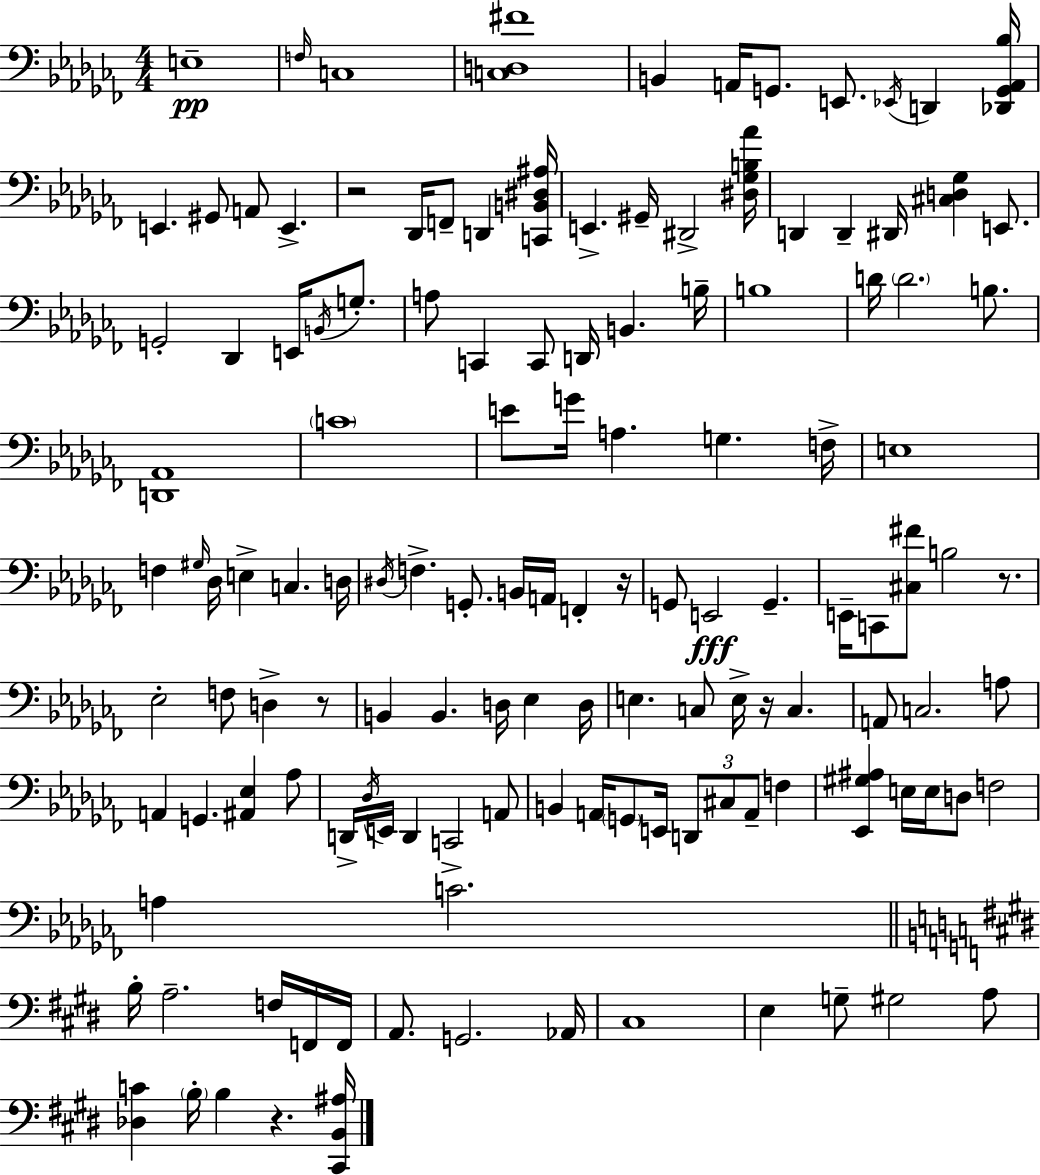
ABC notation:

X:1
T:
M:4/4
L:1/8
K:Abm clef=bass
!pp!!tenuto!=E,8 | {=F,/2} =C,8 | [=C,=D,^F]8 | =B,,2 =A,,/2 =G,,3/2 =E,,3/2 {/_E,,/2} =D,,2 [_D,,=G,,=A,,_B,]/2 |
=E,,3 ^G,, =A,, !accent!=E,,3 | z4 D,,/2 !tenuto!=F,, =D,,2 [=C,,=B,,^D,^A,]/2 | !accent!=E,,3 !tenuto!^G,,/2 !accent!^D,,4 [^D,_G,=B,A]/2 | =D,,2 !tenuto!=D,,2 ^D,,/2 [^C,=D,G,]2 =E,,3/2 |
.=G,,4 D,,2 =E,,/2 {/=B,,/2} .=G,3/2 | =A, =C,,2 =C,, =D,,/2 =B,,3 !tenuto!=B,/2 | =B,8 | =D/2 =D6 =B,3/2 |
[=D,,A,,]8 | =C8 | =E =G/2 =A,3 =G,3 !accent!=F,/2 | =E,8 |
=F,2 {^G,/2} D,/2 !accent!=E,2 =C,3 =D,/2 | {/^D,/2} !accent!=F,3 .=G,,3/2 =B,,/2 =A,,/2 .=F,,2 z/2 | =G,, !fff!=E,,4 !tenuto!=G,,3 | !tenuto!=E,,/2 =C,, [^C,^F] =B,4 z3/2 |
.E,4 =F, !accent!=D,2 z | =B,,2 =B,,3 =D,/2 E,2 =D,/2 | =E,3 =C, !accent!=E,/2 z/2 =C,3 | =A,, =C,6 =A, |
=A,,2 =G,,3 [^A,,E,]2 _A, | !accent!=D,,/2 {/_D,/2} =E,,/2 =D,,2 !accent!=C,,4 =A,, | =B,,2 =A,,/2 =G,, =E,,/2 (3=D,, ^C, !tenuto!=A,, =F,2 | [E,,^G,^A,]2 =E,/2 =E,/2 =D, =F,4 |
=A,2 =C6 ||
K:E clef=bass
.B,/2 !tenuto!A,6 =F,/2 =F,,/2 =F,,/2 | A,,3/2 =G,,6 _A,,/2 | C,8 | E,2 !tenuto!=G, ^G,4 A, |
[_D,=C]2 .B,/2 B,2 z3 [^C,,B,,^A,]/2 |]